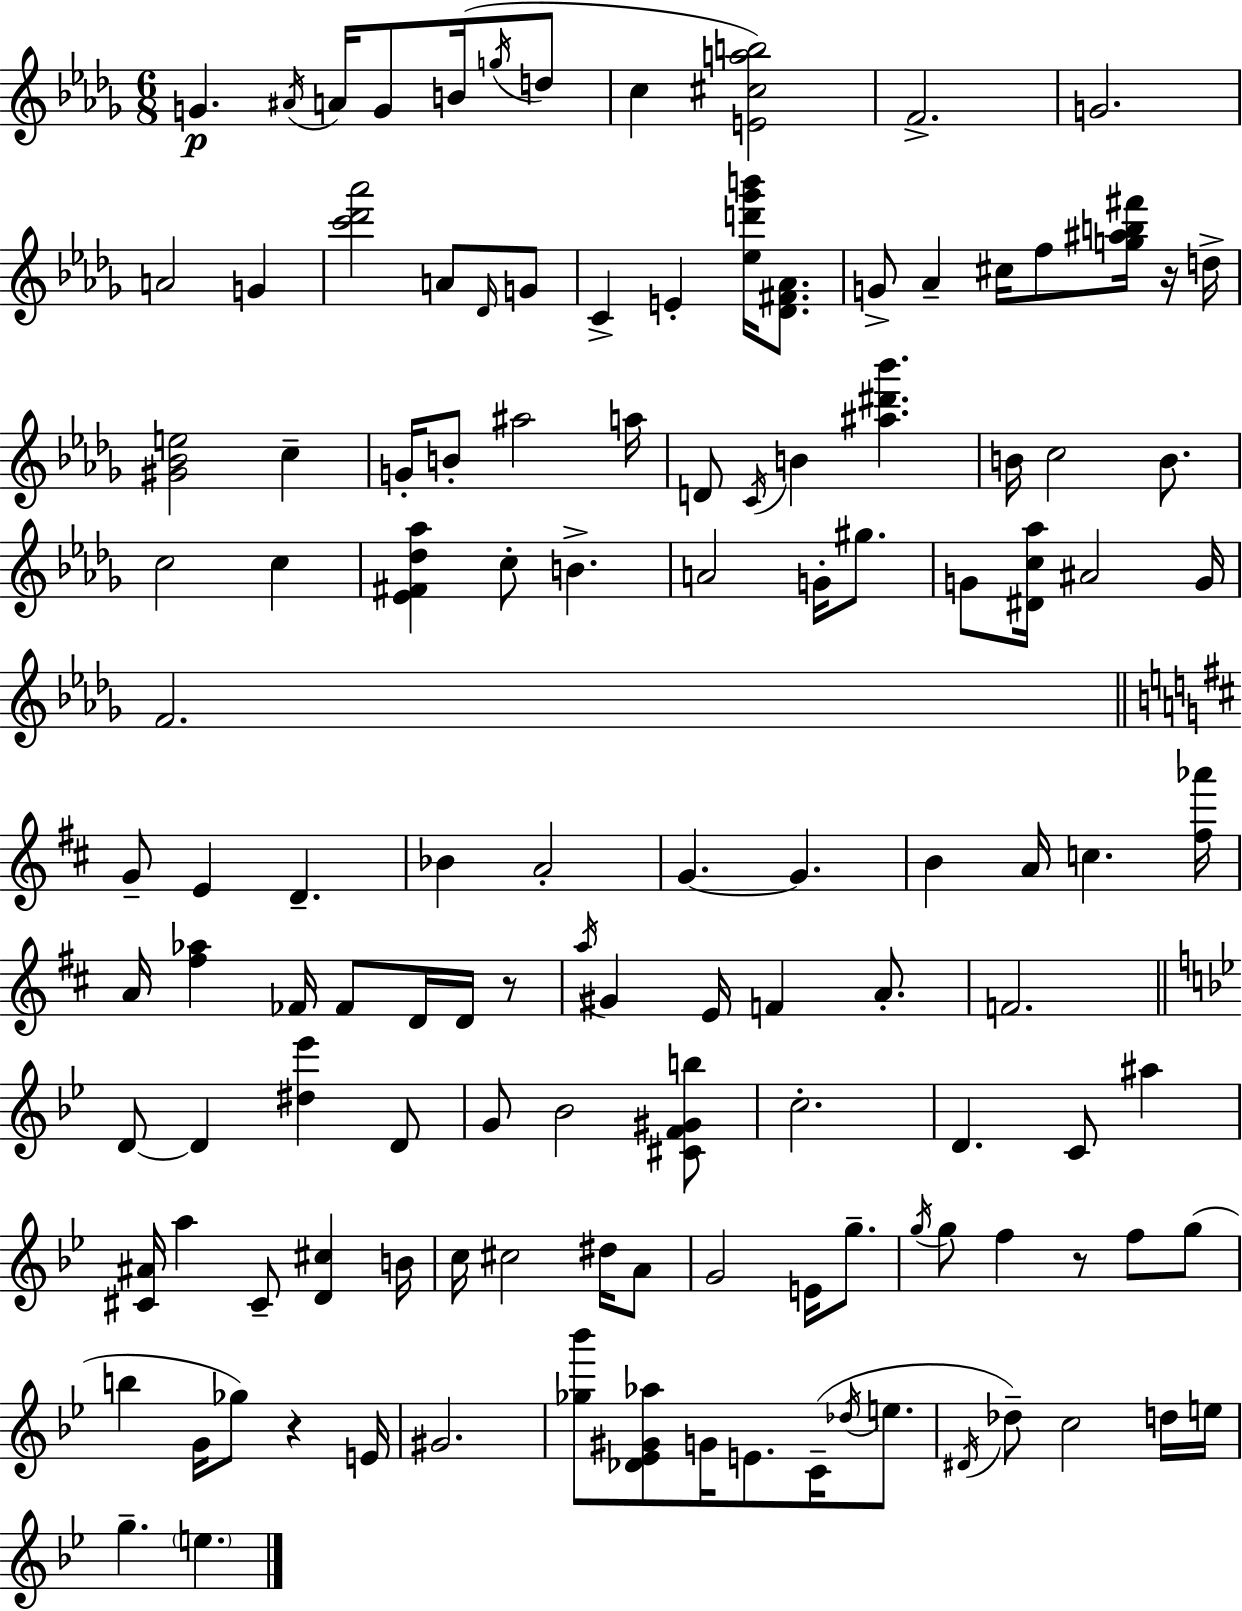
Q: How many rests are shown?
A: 4